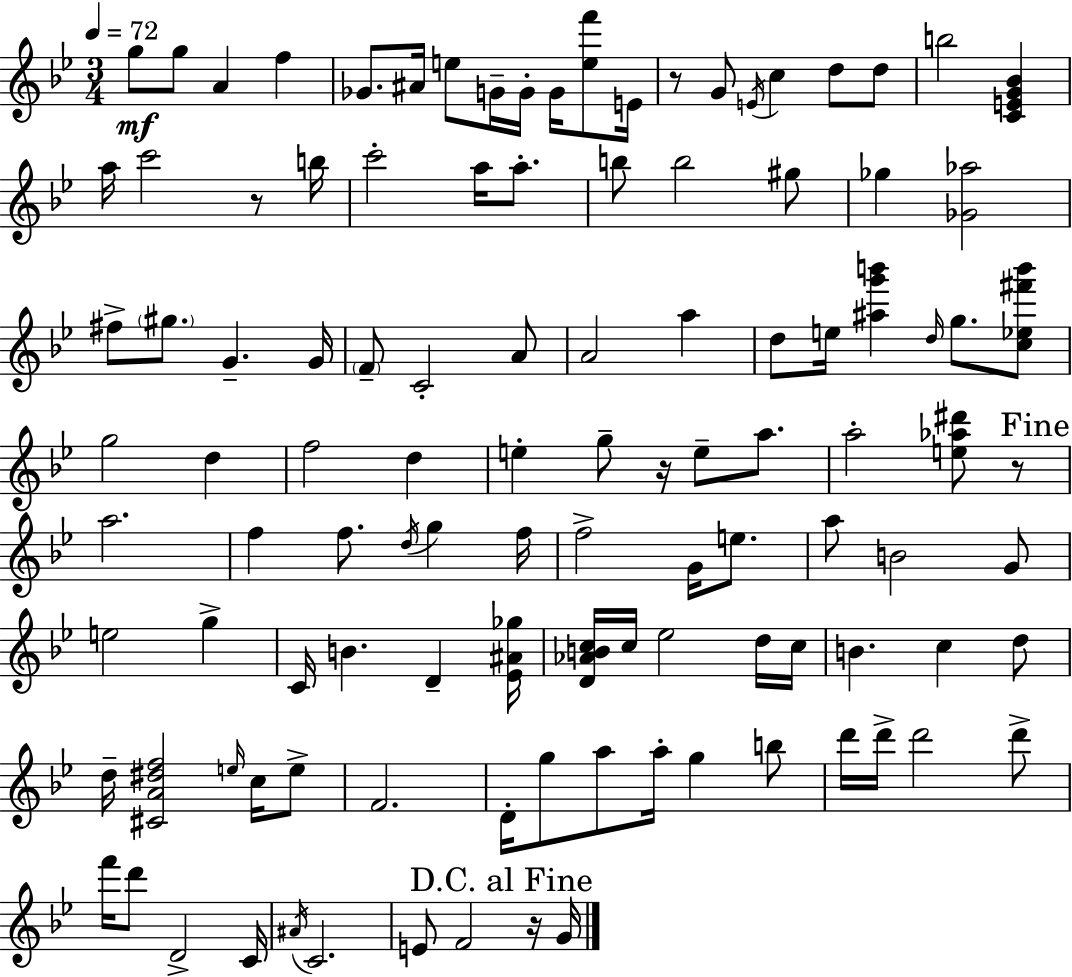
G5/e G5/e A4/q F5/q Gb4/e. A#4/s E5/e G4/s G4/s G4/s [E5,F6]/e E4/s R/e G4/e {E4/s} C5/q D5/e D5/e B5/h [C4,E4,G4,Bb4]/q A5/s C6/h R/e B5/s C6/h A5/s A5/e. B5/e B5/h G#5/e Gb5/q [Gb4,Ab5]/h F#5/e G#5/e. G4/q. G4/s F4/e C4/h A4/e A4/h A5/q D5/e E5/s [A#5,G6,B6]/q {D5/s} G5/e. [C5,Eb5,F#6,B6]/e G5/h D5/q F5/h D5/q E5/q G5/e R/s E5/e A5/e. A5/h [E5,Ab5,D#6]/e R/e A5/h. F5/q F5/e. {D5/s} G5/q F5/s F5/h G4/s E5/e. A5/e B4/h G4/e E5/h G5/q C4/s B4/q. D4/q [Eb4,A#4,Gb5]/s [D4,Ab4,B4,C5]/s C5/s Eb5/h D5/s C5/s B4/q. C5/q D5/e D5/s [C#4,A4,D#5,F5]/h {E5/s} C5/s E5/e F4/h. D4/s G5/e A5/e A5/s G5/q B5/e D6/s D6/s D6/h D6/e F6/s D6/e D4/h C4/s {A#4/s} C4/h. E4/e F4/h R/s G4/s